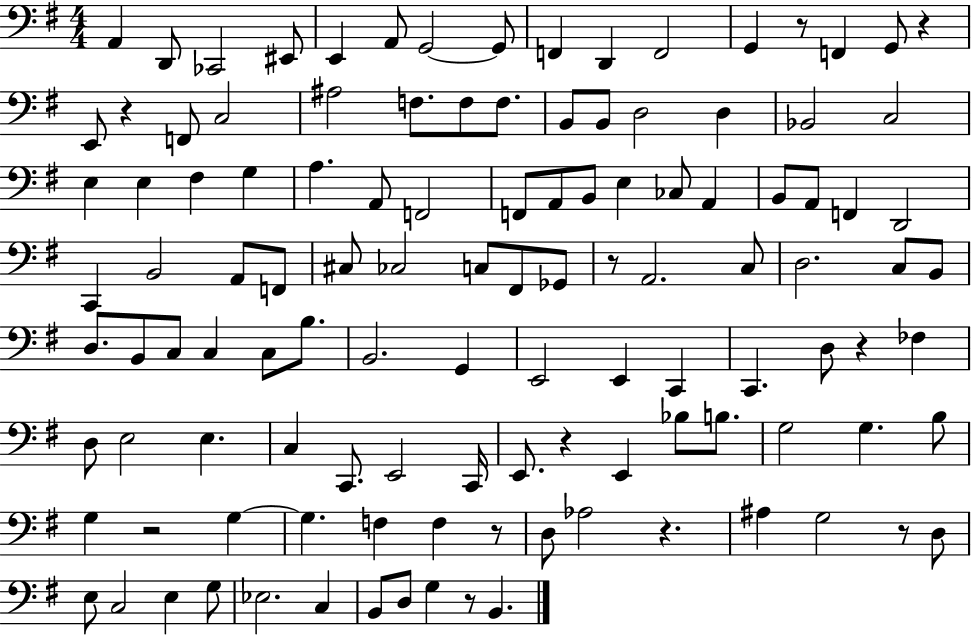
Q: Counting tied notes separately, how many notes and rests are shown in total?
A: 117